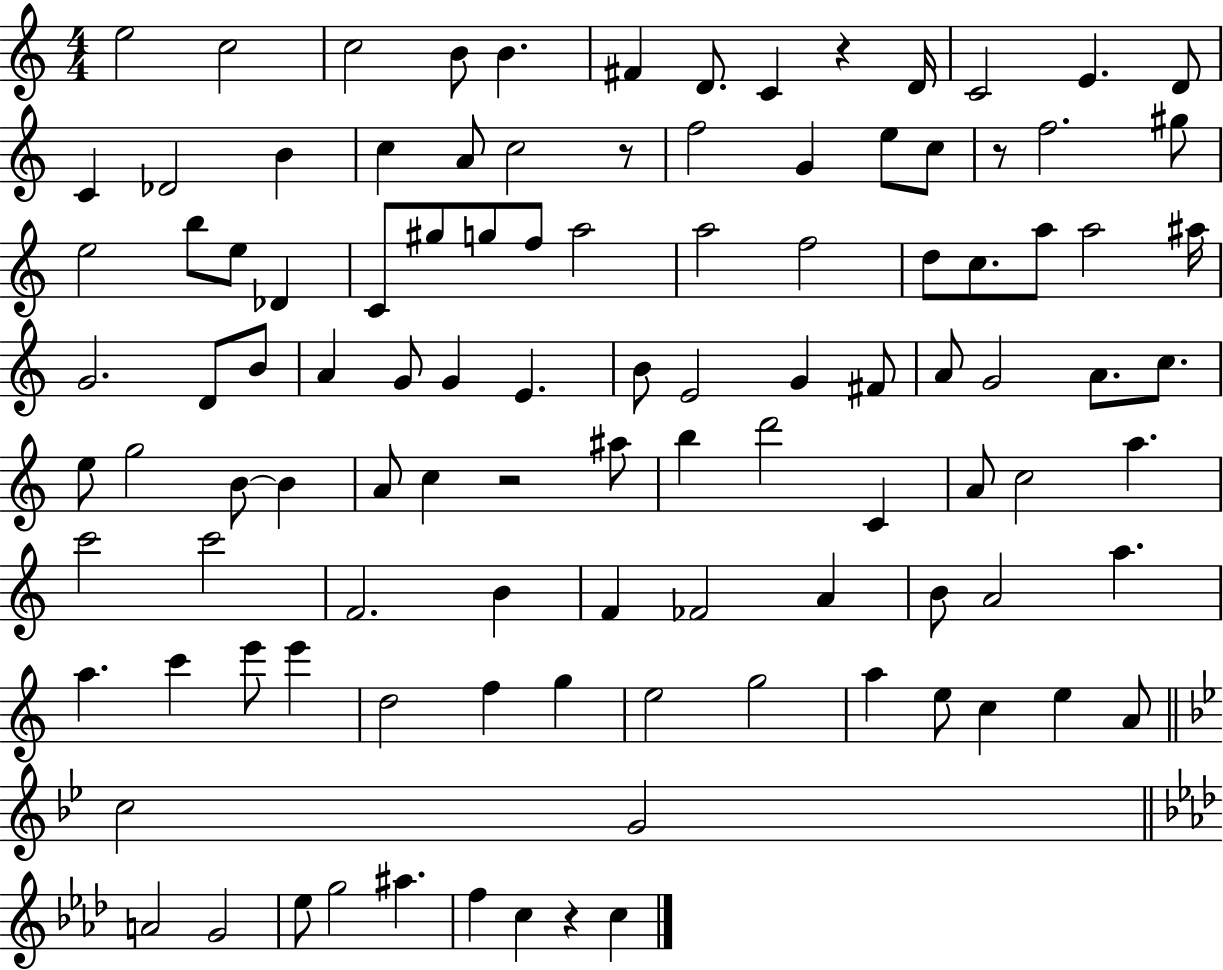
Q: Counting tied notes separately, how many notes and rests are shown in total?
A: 107